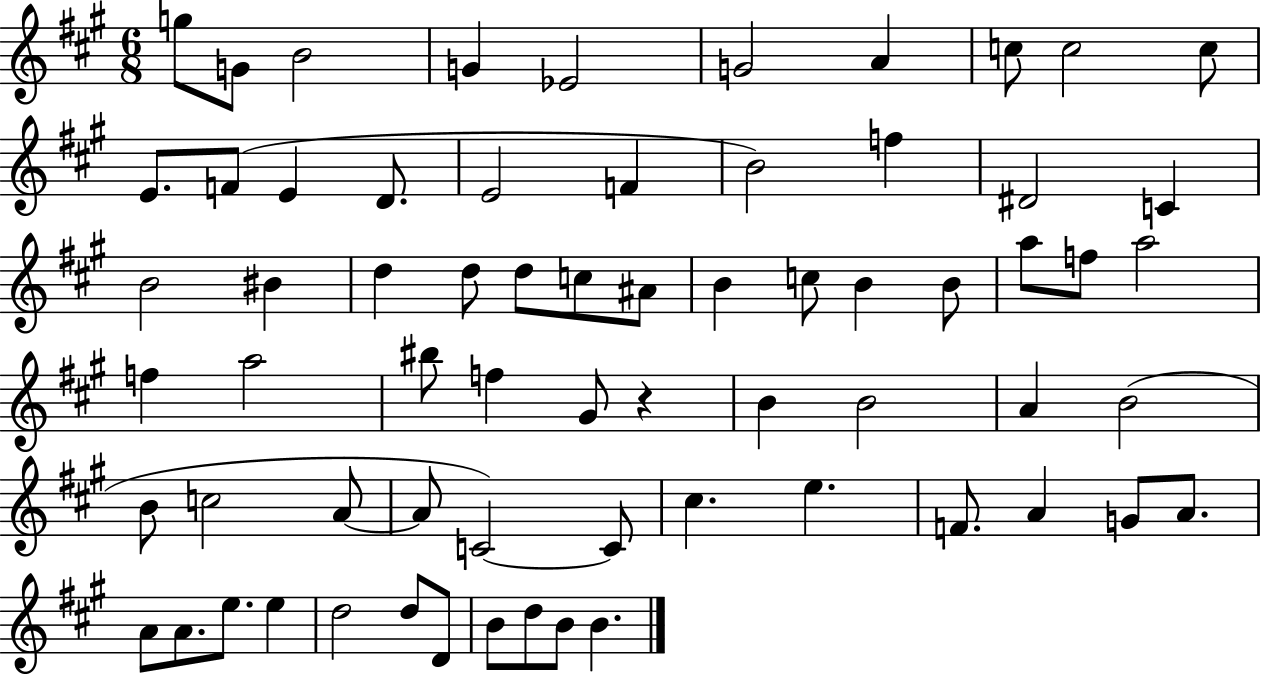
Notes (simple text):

G5/e G4/e B4/h G4/q Eb4/h G4/h A4/q C5/e C5/h C5/e E4/e. F4/e E4/q D4/e. E4/h F4/q B4/h F5/q D#4/h C4/q B4/h B#4/q D5/q D5/e D5/e C5/e A#4/e B4/q C5/e B4/q B4/e A5/e F5/e A5/h F5/q A5/h B#5/e F5/q G#4/e R/q B4/q B4/h A4/q B4/h B4/e C5/h A4/e A4/e C4/h C4/e C#5/q. E5/q. F4/e. A4/q G4/e A4/e. A4/e A4/e. E5/e. E5/q D5/h D5/e D4/e B4/e D5/e B4/e B4/q.